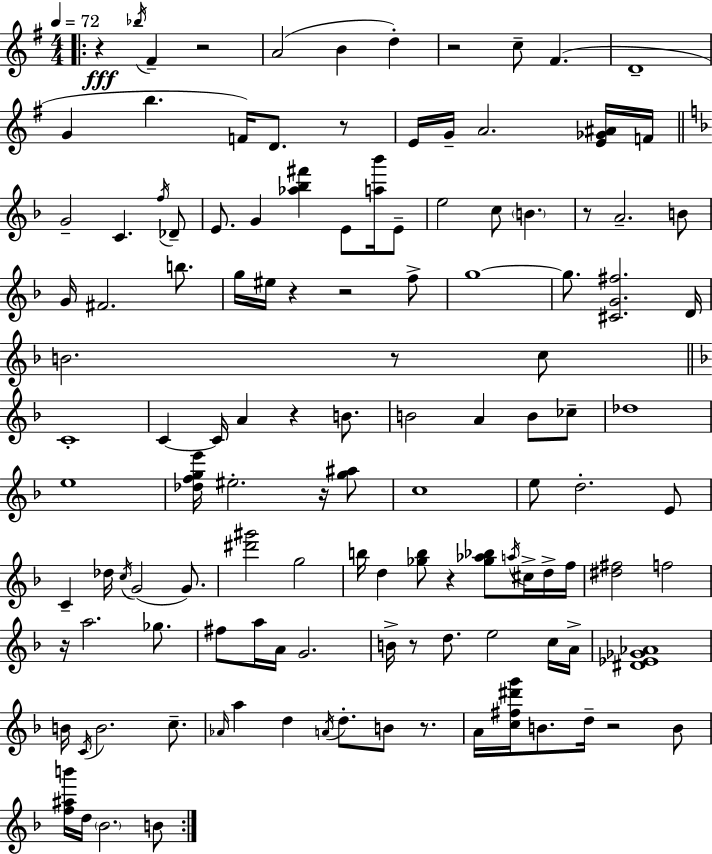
{
  \clef treble
  \numericTimeSignature
  \time 4/4
  \key e \minor
  \tempo 4 = 72
  \repeat volta 2 { \bar ".|:" r4\fff \acciaccatura { bes''16 } fis'4-- r2 | a'2( b'4 d''4-.) | r2 c''8-- fis'4.( | d'1-- | \break g'4 b''4. f'16) d'8. r8 | e'16 g'16-- a'2. <e' ges' ais'>16 f'16 | \bar "||" \break \key d \minor g'2-- c'4. \acciaccatura { f''16 } des'8-- | e'8. g'4 <aes'' bes'' fis'''>4 e'8 <a'' bes'''>16 e'8-- | e''2 c''8 \parenthesize b'4. | r8 a'2.-- b'8 | \break g'16 fis'2. b''8. | g''16 eis''16 r4 r2 f''8-> | g''1~ | g''8. <cis' g' fis''>2. d'16 | \break b'2. r8 c''8 | \bar "||" \break \key f \major c'1-. | c'4~ c'16 a'4 r4 b'8. | b'2 a'4 b'8 ces''8-- | des''1 | \break e''1 | <des'' f'' g'' e'''>16 eis''2.-. r16 <g'' ais''>8 | c''1 | e''8 d''2.-. e'8 | \break c'4-- des''16 \acciaccatura { c''16 }( g'2 g'8.) | <dis''' gis'''>2 g''2 | b''16 d''4 <ges'' b''>8 r4 <ges'' aes'' bes''>8 \acciaccatura { a''16 } cis''16-> d''16-> f''16 | <dis'' fis''>2 f''2 | \break r16 a''2. ges''8. | fis''8 a''16 a'16 g'2. | b'16-> r8 d''8. e''2 c''16 a'16-> | <dis' ees' ges' aes'>1 | \break b'16 \acciaccatura { c'16 } b'2. c''8.-- | \grace { aes'16 } a''4 d''4 \acciaccatura { a'16 } d''8.-. b'8 r8. | a'16 <c'' fis'' dis''' g'''>16 b'8. d''16-- r2 b'8 | <f'' ais'' b'''>16 d''16 \parenthesize bes'2. b'8 | \break }
}